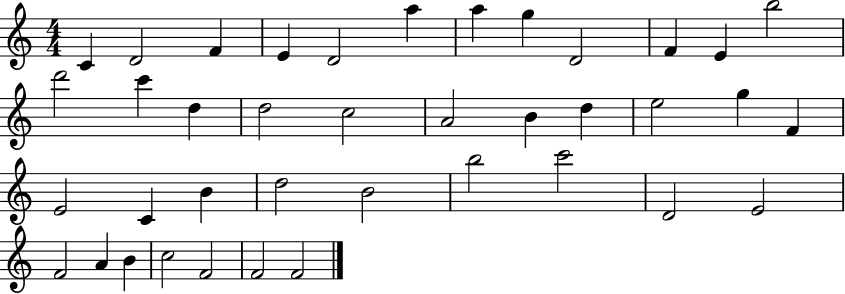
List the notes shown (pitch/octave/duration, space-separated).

C4/q D4/h F4/q E4/q D4/h A5/q A5/q G5/q D4/h F4/q E4/q B5/h D6/h C6/q D5/q D5/h C5/h A4/h B4/q D5/q E5/h G5/q F4/q E4/h C4/q B4/q D5/h B4/h B5/h C6/h D4/h E4/h F4/h A4/q B4/q C5/h F4/h F4/h F4/h